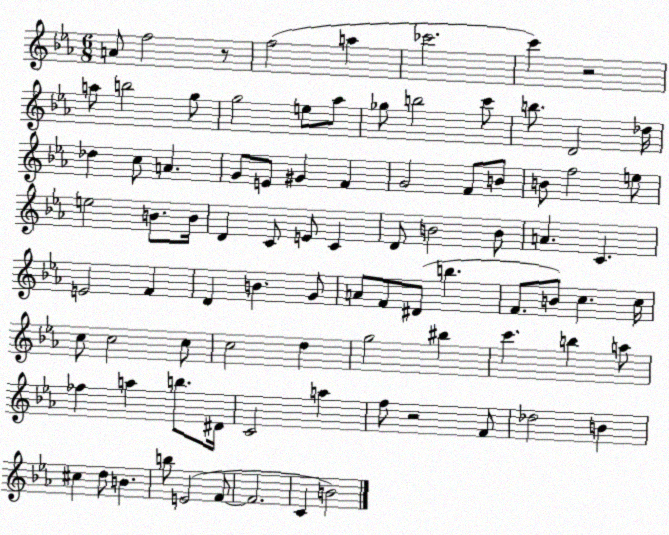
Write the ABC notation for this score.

X:1
T:
M:6/8
L:1/8
K:Eb
=A f4 z | (f4 =a2 | _c'6 | c'2) z4 |
=a =b4 g | g4 =e a | _g =b4 c' | =b3/2 D4 _d/2 |
_d2 c =A3 | G =E ^G2 F2 | G4 F =B | =B f4 =e |
=e4 =B3/2 =B/2 | D2 C =E C2 | D =B4 =B | =A3 C3 |
=E4 F2 | D2 =B3 G | =A F (^D =b3 | F3/2 =B) c3 c/2 |
c c4 c | c4 d2 | g4 ^b2 | c'3 =b2 =a |
_f2 =a2 =b3/2 ^D/2 | C4 =a2 | f z4 F | _d4 =B2 |
^c2 d =B3 | =b (=E4 F- | F6 | C2 =B4) |]